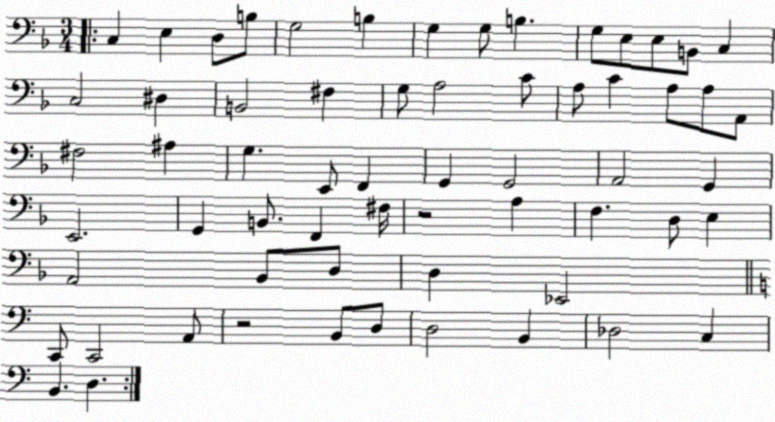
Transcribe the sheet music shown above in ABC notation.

X:1
T:
M:3/4
L:1/8
K:F clef=bass
|: C,2 E,2 D, =B, | G,4 =B,2 | G,2 G, =B,3 | G, E, E, =B,, C,2 |
C,4 ^D,2 | =B,,4 ^F,2 | G, A,4 C | A, C2 A, A, A,, |
^F,4 ^A,2 | G,3 E,, F,,2 | G,,2 G,,4 | A,,4 G,,2 |
E,,6 | G,,2 =B,,3/2 F,,2 ^F,/2 | z4 A,2 | F,3 D, E,2 |
A,,4 B,, D, | D,2 _E,,4 ||
K:C clef=bass
C,, C,,4 A,, | z4 B,, D, | D,4 B,,2 | _D,4 C,2 |
B,,3 D,3 :|